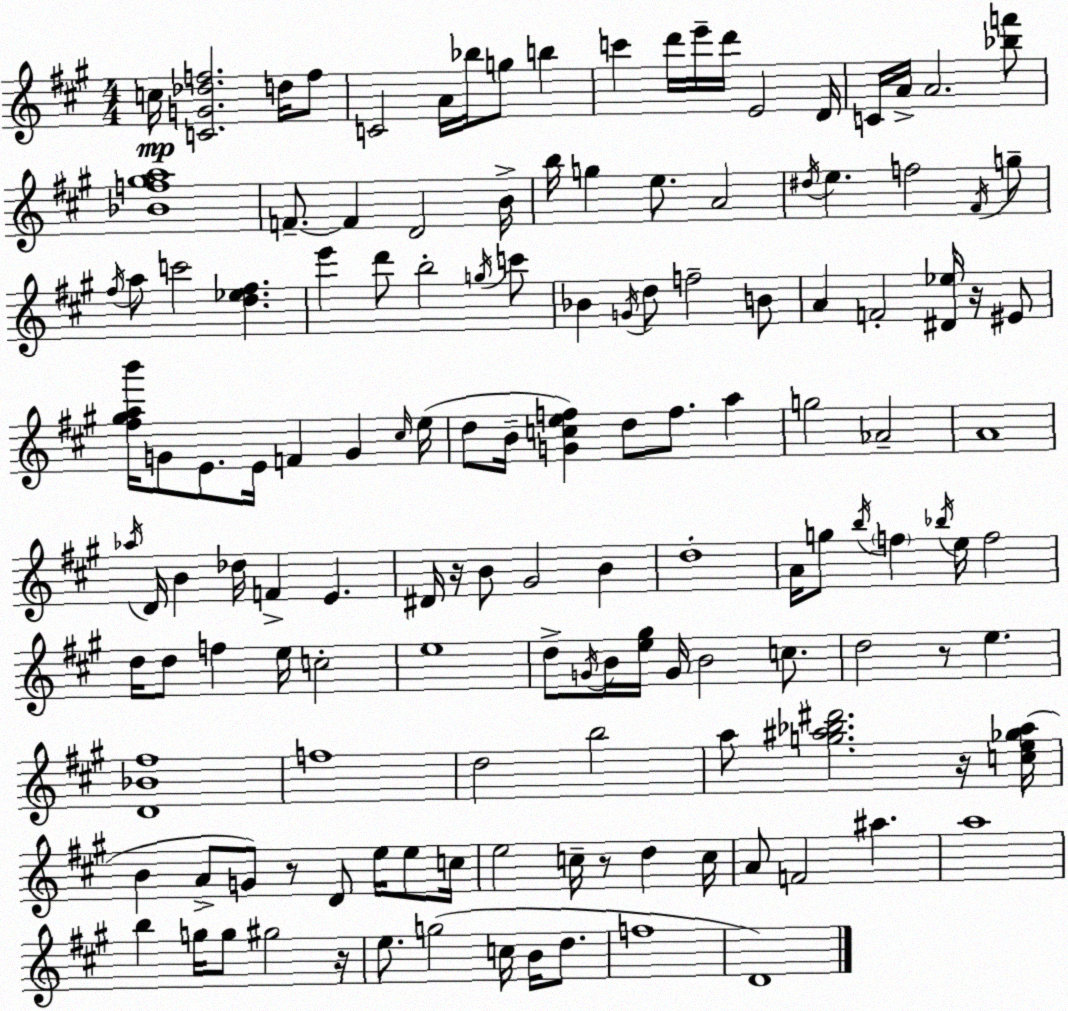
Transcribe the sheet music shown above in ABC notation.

X:1
T:
M:4/4
L:1/8
K:A
!mp!=c/2 [=C=G_d=f]6 =d/2 =f | =C4 A/2 _b/2 =g =b2 | =c'2 d'/2 !tenuto!e'/2 d'/2 E4 D/2 | =C/2 !accent!A/2 A6 [_b=f'] |
[_B=fga]8 | !tenuto!=F3/2- =F2 D4 !accent!B/2 | b/2 =g2 e3/2 A4 | {/^d/2} e3 =f4 {/^F/2} !tenuto!=g |
{/f/2} a =c'4 [d_ef]3 | e'2 d' .b4 {/=g/2} =c' | _B2 {/=G/2} d !tenuto!=f4 =B | A2 .=F4 [^D_e]/2 z/2 ^E |
[fgab']/2 =G E3/2 E/2 =F2 =G2 {c/2} (e/2 | d !tenuto!B/2 [=G=ce=f]2) d =f3/2 a2 | =g4 !tenuto!_A4 | A8 |
{/_a/2} D/2 B2 _d/2 !accent!=F2 E3 | ^D/2 z/2 B G4 B2 | .d8 | A/2 =g {/b/2} =f2 {/_b/2} e/2 =f4 |
d/2 d =f2 e/2 .=c4 | e8 | !accent!d {/=G/2} B/2 [e^g]/2 =G/2 B4 =c3/2 | d4 z e3 |
[D_Bf]8 | =f8 | d4 b4 | a [=g^a_b^d']6 z/2 ([=ce_g^a]/2 |
B2 !accent!A =G) z D e/2 e =c/2 | e4 !tenuto!=c/2 z d2 =c/2 | A =F4 ^a3 | a8 |
b2 =g/2 =g ^g4 z/2 | e3/2 (=g4 =c/2 B/2 d3/2 | =f8 | D8) |]